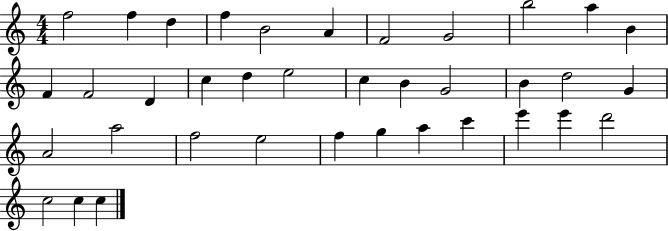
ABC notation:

X:1
T:
M:4/4
L:1/8
K:C
f4 f2 d2 | f2 B4 A2 | F4 G4 | b4 a2 B2 |
F2 F4 D2 | c2 d2 e4 | c2 B2 G4 | B2 d4 G2 |
A4 a4 | f4 e4 | f2 g2 a2 c'2 | e'2 e'2 d'4 |
c4 c2 c2 |]